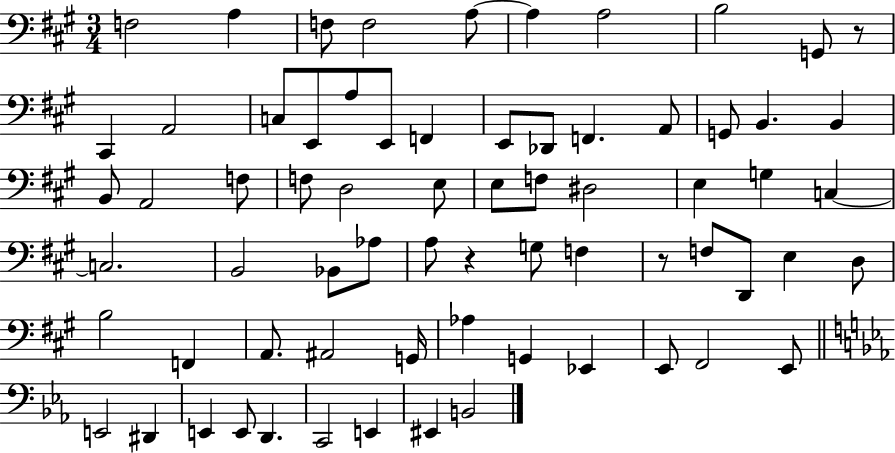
{
  \clef bass
  \numericTimeSignature
  \time 3/4
  \key a \major
  f2 a4 | f8 f2 a8~ | a4 a2 | b2 g,8 r8 | \break cis,4 a,2 | c8 e,8 a8 e,8 f,4 | e,8 des,8 f,4. a,8 | g,8 b,4. b,4 | \break b,8 a,2 f8 | f8 d2 e8 | e8 f8 dis2 | e4 g4 c4~ | \break c2. | b,2 bes,8 aes8 | a8 r4 g8 f4 | r8 f8 d,8 e4 d8 | \break b2 f,4 | a,8. ais,2 g,16 | aes4 g,4 ees,4 | e,8 fis,2 e,8 | \break \bar "||" \break \key ees \major e,2 dis,4 | e,4 e,8 d,4. | c,2 e,4 | eis,4 b,2 | \break \bar "|."
}